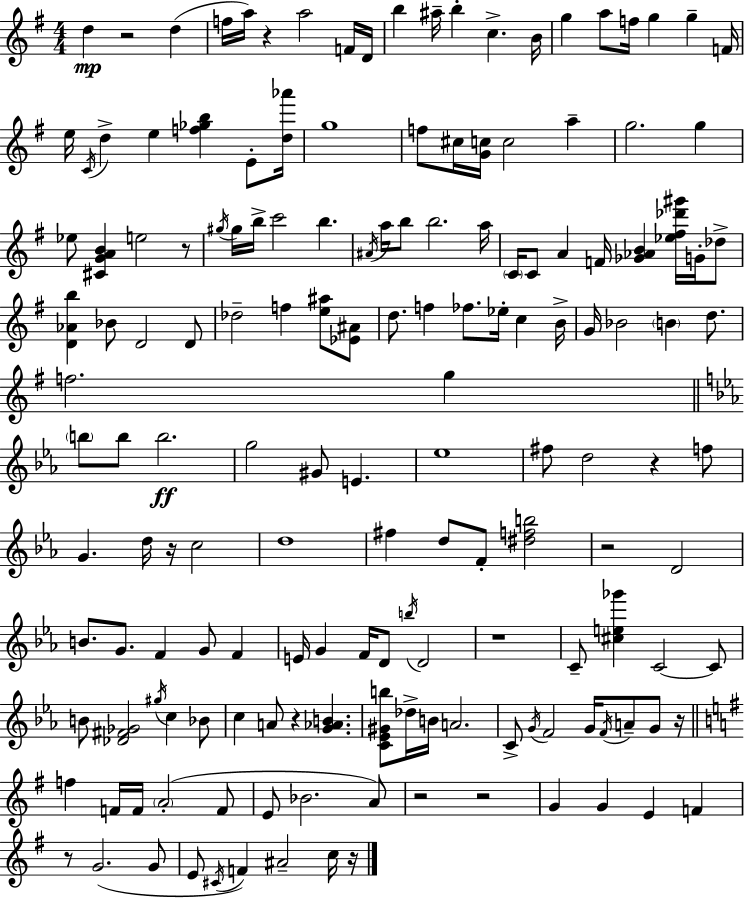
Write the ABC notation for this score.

X:1
T:
M:4/4
L:1/8
K:G
!mp!d2 z4 (d2 | =f/2 a/2) z2 a4 =F/2 D/2 | b2 !tenuto!^a/2 .b2 !accent!c3 B/2 | g2 a =f/2 g2 !tenuto!g2 =F/2 |
e/2 {/C/2} !accent!d2 e2 [=f_gb]2 .E [d_a']/2 | g8 | =f ^c/2 [G=c]/2 =c4 !tenuto!a2 | g6 g2 |
_e [^CGAB]2 =e4 z | {/^g/2} ^g/2 !accent!b/2 c'4 b3 | {/^A/2} =a/2 b b6 =a/2 | C/2 C A2 =F/2 [_G_AB]2 [_e^f_d'^g']/2 .=G/2 !accent!_d |
[D_Ab]2 _B D4 D | !tenuto!_d4 =f2 [e^a] [_E^A] | d3/2 =f2 _f3/2 ._e/2 c2 !accent!B/2 | G/2 _B4 =B2 d3/2 |
=f6 g2 ||
K:Cm
=b =b !ff!=b6 | g4 ^G =E3 | e8 | ^f d4 z2 =f |
G3 d/2 z/2 c4 | d8 | ^f2 d .=F [^d=f=b]4 | z4 D4 |
=B3/2 G3/2 F2 G F2 | =E/2 G2 F/2 D {/=b/2} D4 | z8 | !tenuto!C [^c=e_g']2 =C4- =C |
=B [_D^F_G]4 {/^g/2} c2 _B | c2 =A z2 [G_A=B]3 | [CE^G=b] !accent!_d/2 =B/2 =A6 | !accent!C {/G/2} F4 G/2 {/F/2} !tenuto!=A G z/2 ||
K:Em
=f2 =F/2 =F/2 (.A4 =F | E _B6 A) | z4 z4 | G2 G2 E2 =F2 |
z (G6 G | E {/^C/2} =F2) !tenuto!^A4 =c/2 z/2 |]